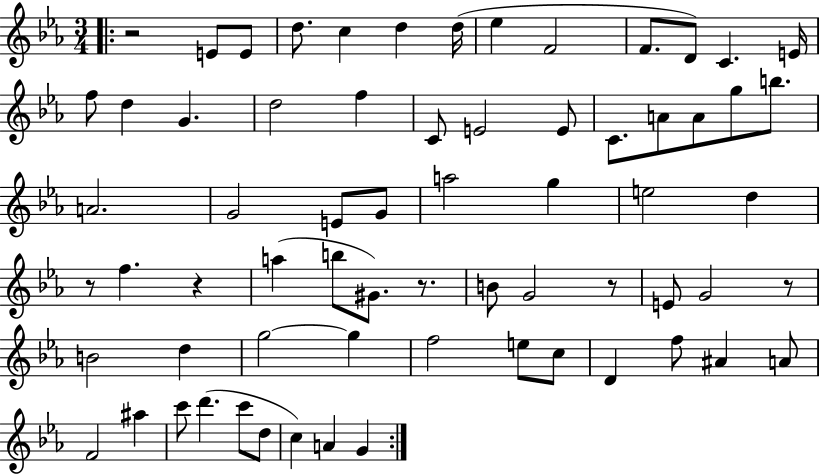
R/h E4/e E4/e D5/e. C5/q D5/q D5/s Eb5/q F4/h F4/e. D4/e C4/q. E4/s F5/e D5/q G4/q. D5/h F5/q C4/e E4/h E4/e C4/e. A4/e A4/e G5/e B5/e. A4/h. G4/h E4/e G4/e A5/h G5/q E5/h D5/q R/e F5/q. R/q A5/q B5/e G#4/e. R/e. B4/e G4/h R/e E4/e G4/h R/e B4/h D5/q G5/h G5/q F5/h E5/e C5/e D4/q F5/e A#4/q A4/e F4/h A#5/q C6/e D6/q. C6/e D5/e C5/q A4/q G4/q